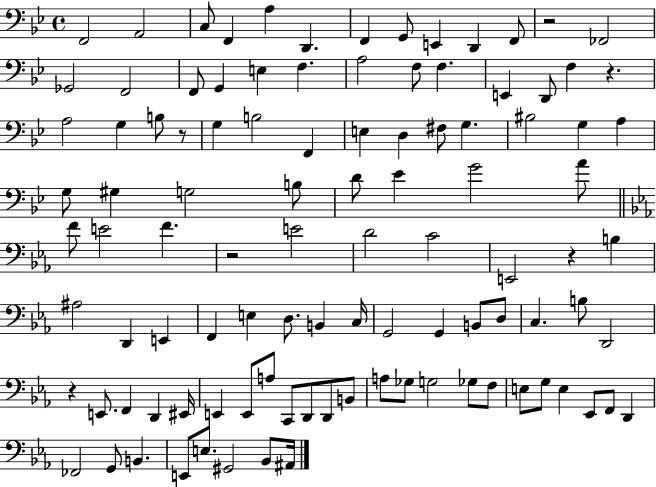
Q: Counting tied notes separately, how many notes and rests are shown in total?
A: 104